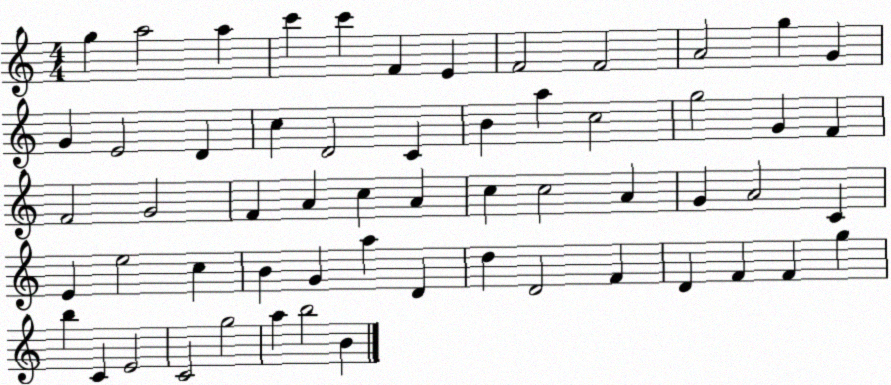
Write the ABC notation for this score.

X:1
T:
M:4/4
L:1/8
K:C
g2 a4 a2 | c'2 c'2 F2 E2 | F4 F4 | A4 g2 G2 |
G2 E4 D2 | c2 D4 C2 | B2 a2 c4 | g4 G2 F2 |
F4 G4 | F2 A2 c2 A2 | c2 c4 A2 | G2 A4 C2 |
E2 e4 c2 | B2 G2 a2 D2 | d2 D4 F2 | D2 F2 F2 g2 |
b2 C2 E4 | C4 g4 | a2 b4 B2 |]